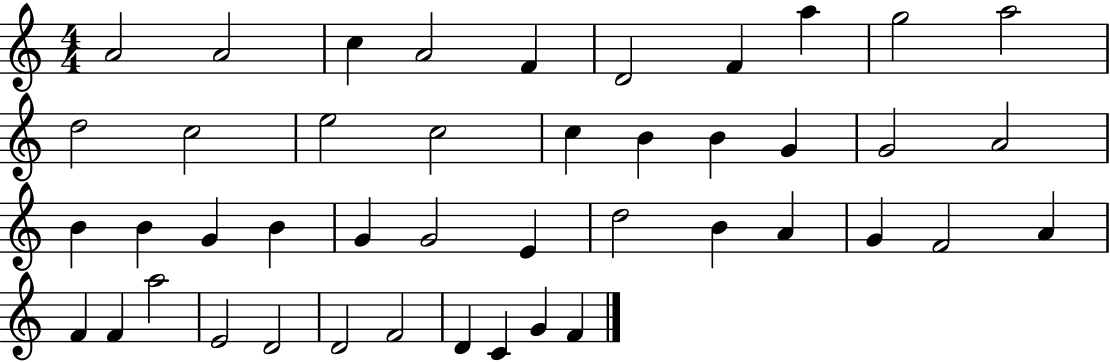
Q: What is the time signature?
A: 4/4